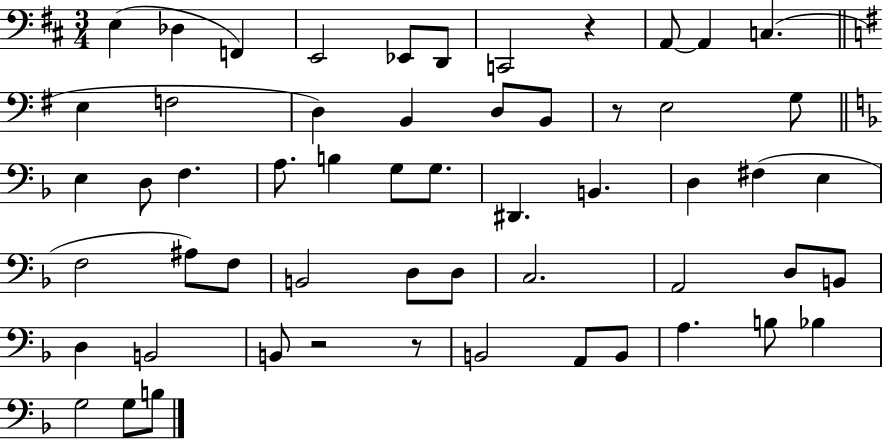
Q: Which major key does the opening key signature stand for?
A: D major